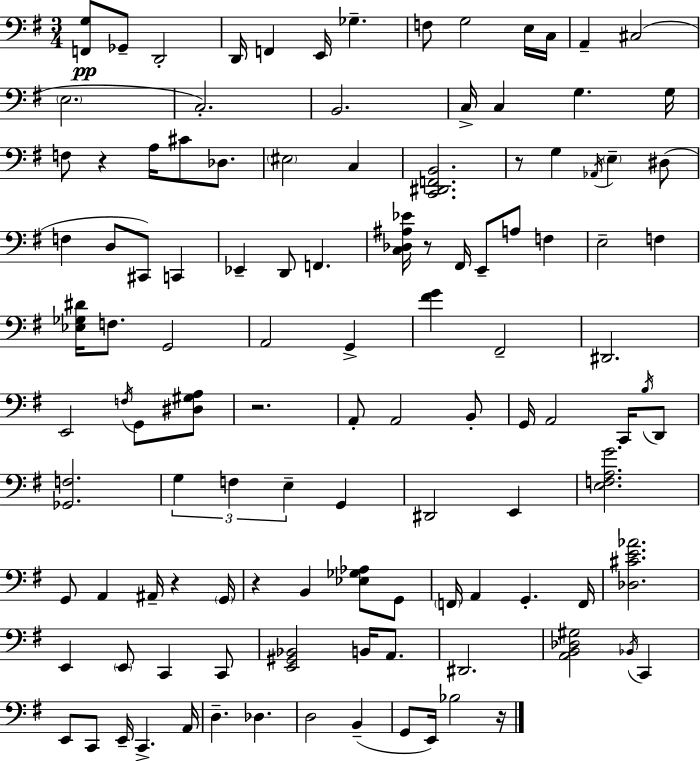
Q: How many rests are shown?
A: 7